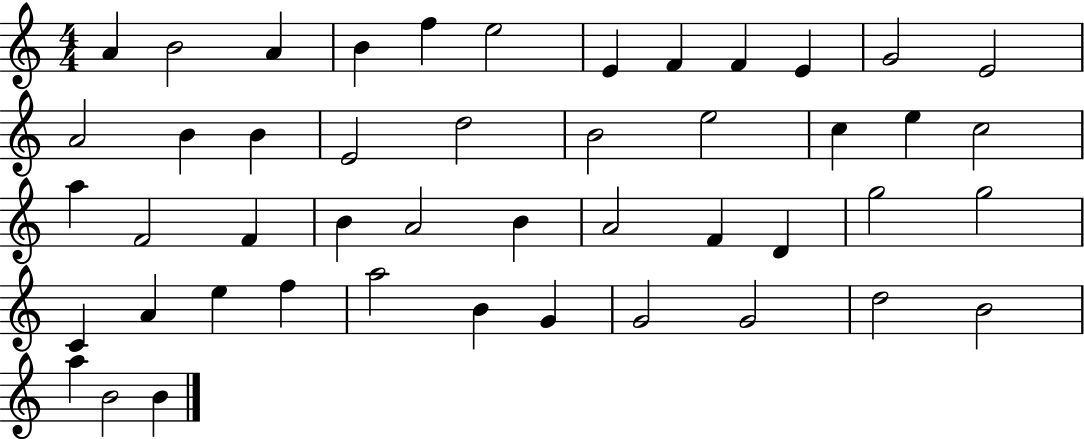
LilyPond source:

{
  \clef treble
  \numericTimeSignature
  \time 4/4
  \key c \major
  a'4 b'2 a'4 | b'4 f''4 e''2 | e'4 f'4 f'4 e'4 | g'2 e'2 | \break a'2 b'4 b'4 | e'2 d''2 | b'2 e''2 | c''4 e''4 c''2 | \break a''4 f'2 f'4 | b'4 a'2 b'4 | a'2 f'4 d'4 | g''2 g''2 | \break c'4 a'4 e''4 f''4 | a''2 b'4 g'4 | g'2 g'2 | d''2 b'2 | \break a''4 b'2 b'4 | \bar "|."
}